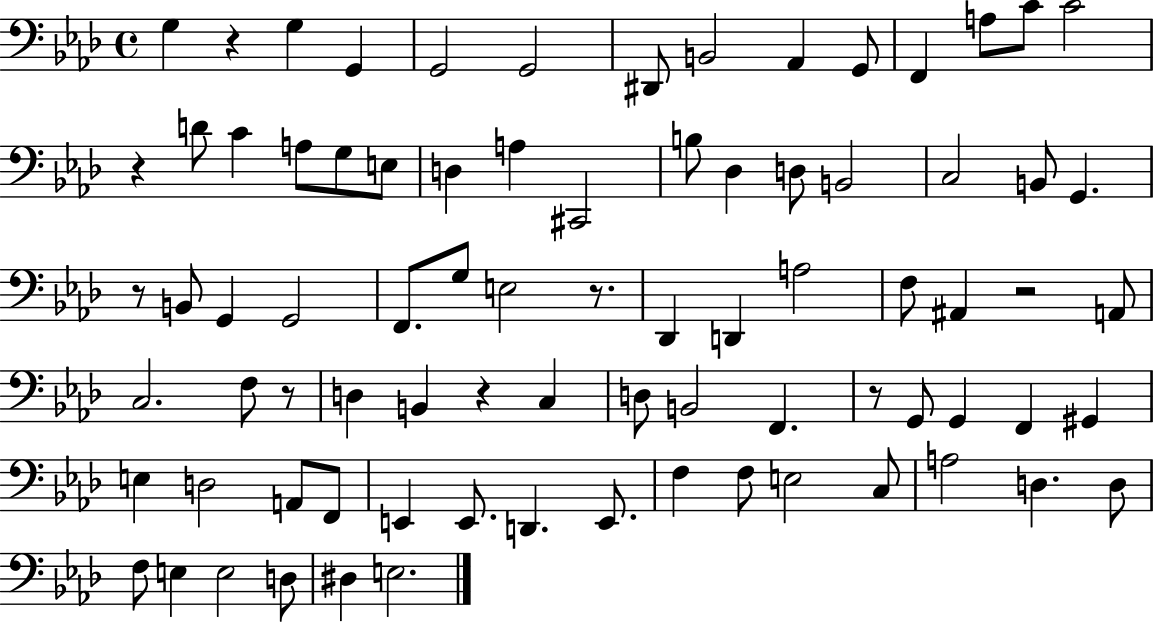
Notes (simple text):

G3/q R/q G3/q G2/q G2/h G2/h D#2/e B2/h Ab2/q G2/e F2/q A3/e C4/e C4/h R/q D4/e C4/q A3/e G3/e E3/e D3/q A3/q C#2/h B3/e Db3/q D3/e B2/h C3/h B2/e G2/q. R/e B2/e G2/q G2/h F2/e. G3/e E3/h R/e. Db2/q D2/q A3/h F3/e A#2/q R/h A2/e C3/h. F3/e R/e D3/q B2/q R/q C3/q D3/e B2/h F2/q. R/e G2/e G2/q F2/q G#2/q E3/q D3/h A2/e F2/e E2/q E2/e. D2/q. E2/e. F3/q F3/e E3/h C3/e A3/h D3/q. D3/e F3/e E3/q E3/h D3/e D#3/q E3/h.